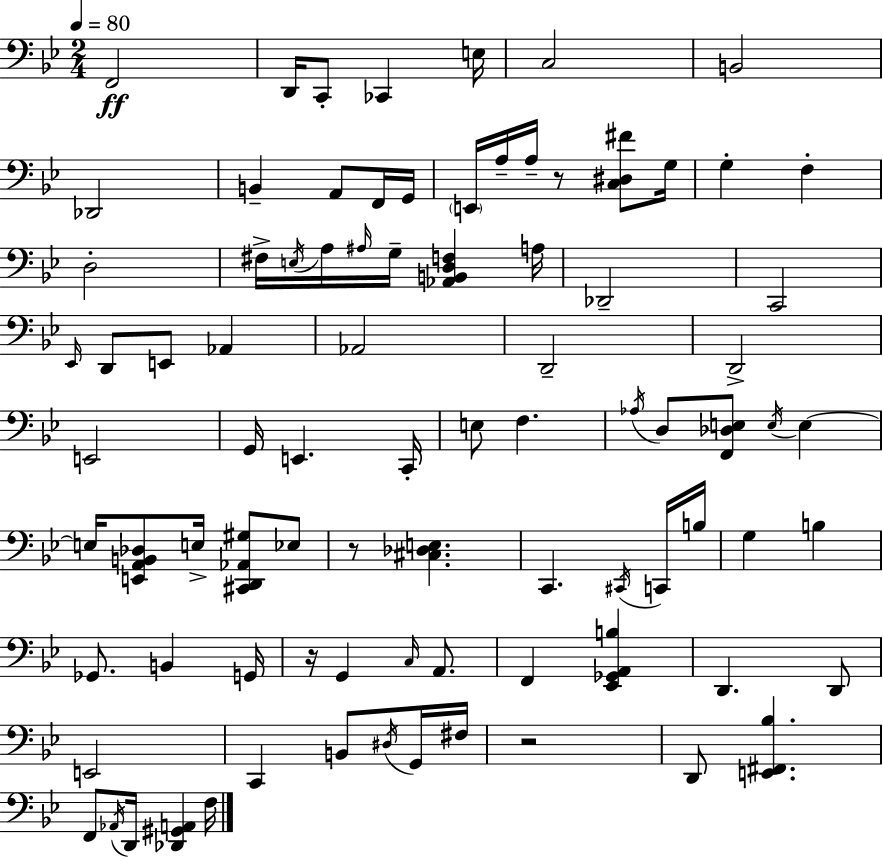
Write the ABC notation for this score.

X:1
T:
M:2/4
L:1/8
Q:1/4=80
K:Bb clef=bass
!ff!F,,4 | D,,/2 .C,, _C,,2 =E,/2 | C,4 | =B,,4 |
_D,,4 | !tenuto!=B,,2 A,, F,,/2 G,,/2 | =E,,/2 !tenuto!A,/2 !tenuto!A,/2 z [C,^D,^F] G,/2 | .G,2 .F,2 |
.D,4 | !accent!^F,/2 {/=E,/2} A,/2 {^A,/2} !tenuto!G,/2 [_A,,=B,,D,=F,]2 =A,/2 | !tenuto!_D,,4 | C,,4 |
{E,,/2} D,, =E,, _A,,2 | _A,,4 | !tenuto!D,,4 | !accent!D,,4 |
=E,,4 | G,,/2 =E,,3 .C,,/2 | =E, F,3 | {/_A,/2} D, [F,,_D,=E,] {/=E,/2} =E,2- |
=E,/2 [=E,,A,,=B,,_D,] !accent!=E,/2 [^C,,=D,,_A,,^G,] _E, | z [^C,_D,=E,]3 | C,,3 {/^C,,/2} =C,,/2 =B,/2 | G,2 =B,2 |
_G,,3/2 =B,,2 =G,,/2 | z/2 G,,2 {C,/2} A,,3/2 | F,,2 [E,,_G,,A,,=B,]2 | D,,3 D,, |
=E,,4 | C,,2 =B,, {/^D,/2} G,,/2 ^F,/2 | z4 | D,, [=E,,^F,,B,]3 |
F,, {/_A,,/2} D,,/2 [_D,,^G,,=A,,]2 F,/2 |]